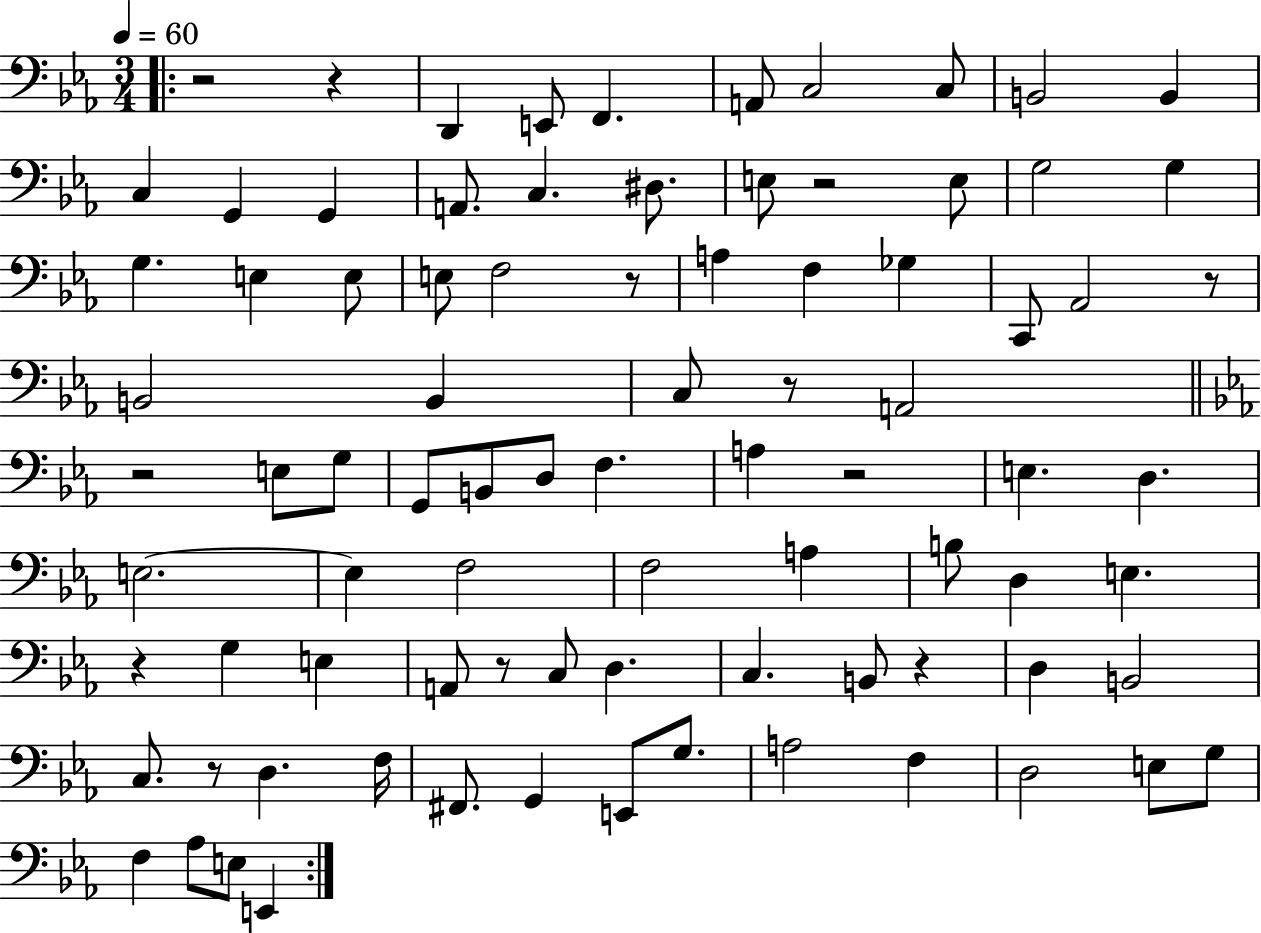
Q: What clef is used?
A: bass